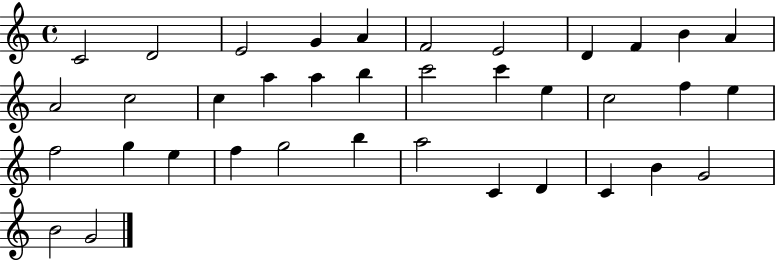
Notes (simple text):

C4/h D4/h E4/h G4/q A4/q F4/h E4/h D4/q F4/q B4/q A4/q A4/h C5/h C5/q A5/q A5/q B5/q C6/h C6/q E5/q C5/h F5/q E5/q F5/h G5/q E5/q F5/q G5/h B5/q A5/h C4/q D4/q C4/q B4/q G4/h B4/h G4/h